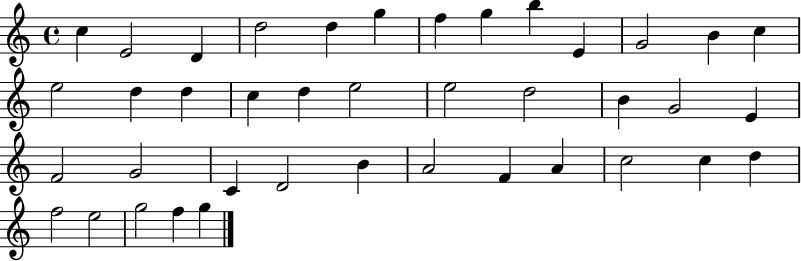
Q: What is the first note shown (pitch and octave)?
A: C5